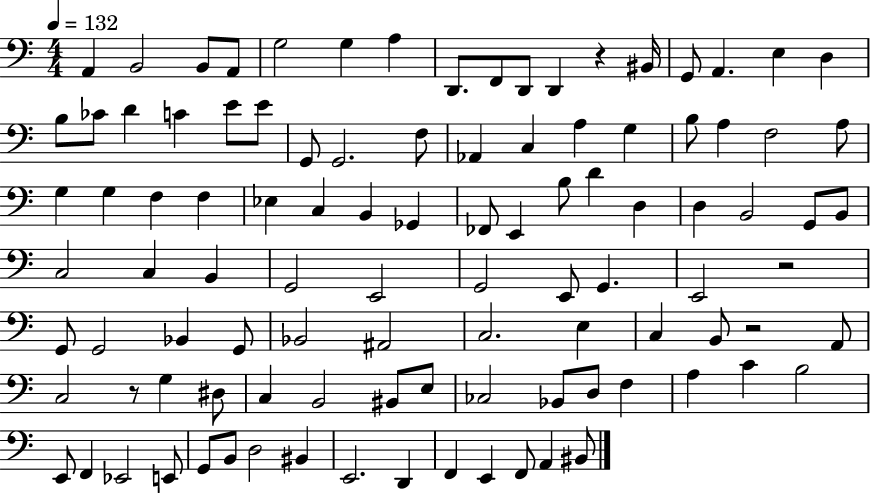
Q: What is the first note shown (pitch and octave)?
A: A2